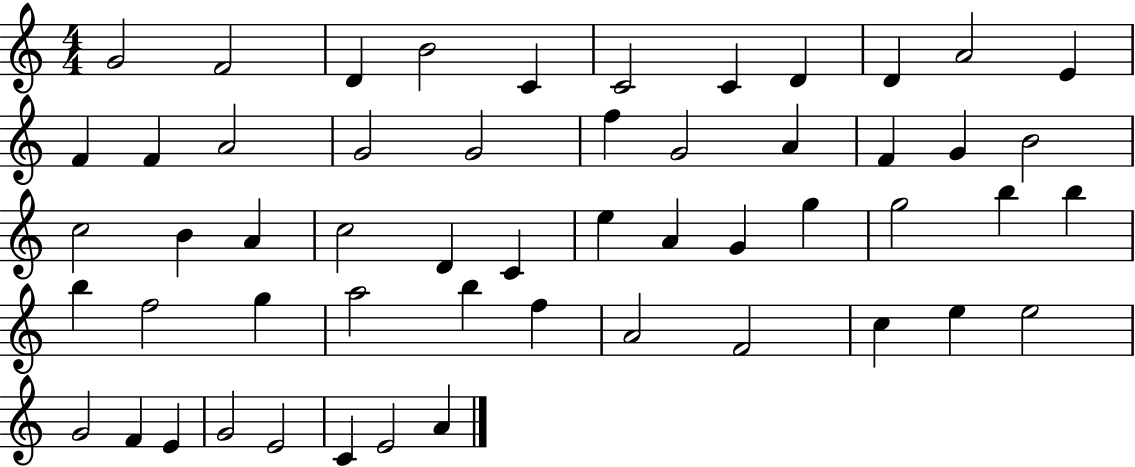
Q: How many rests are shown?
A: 0